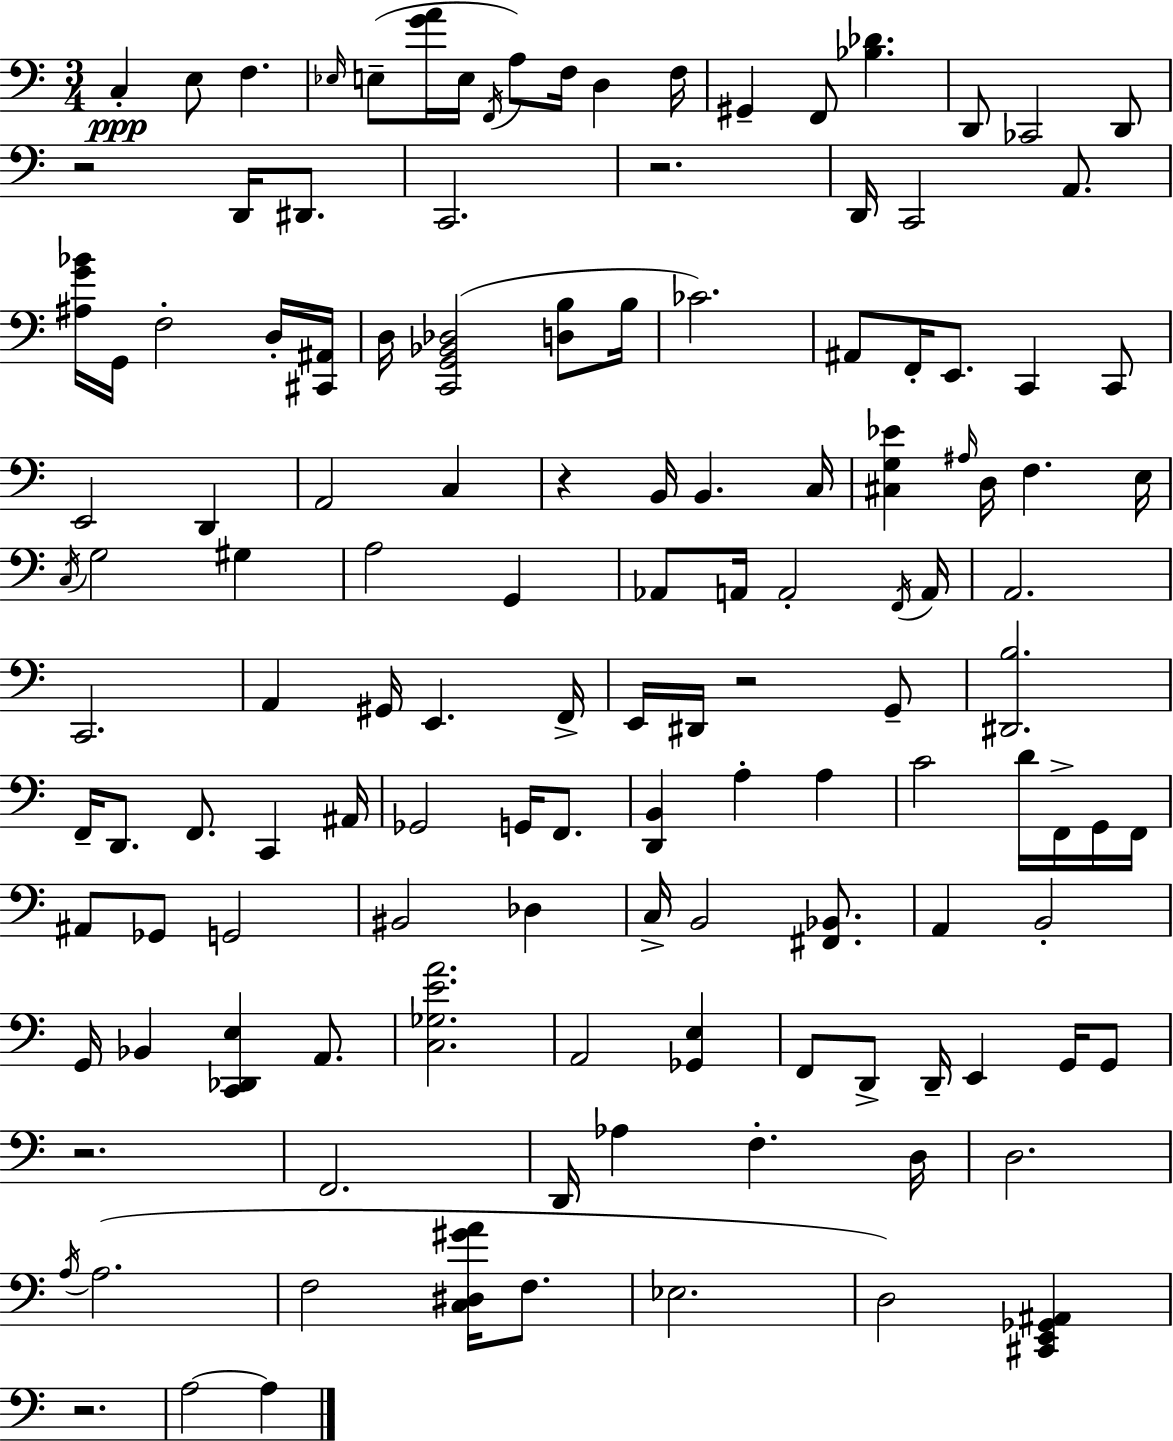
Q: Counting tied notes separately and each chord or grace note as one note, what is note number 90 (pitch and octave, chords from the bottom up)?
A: G2